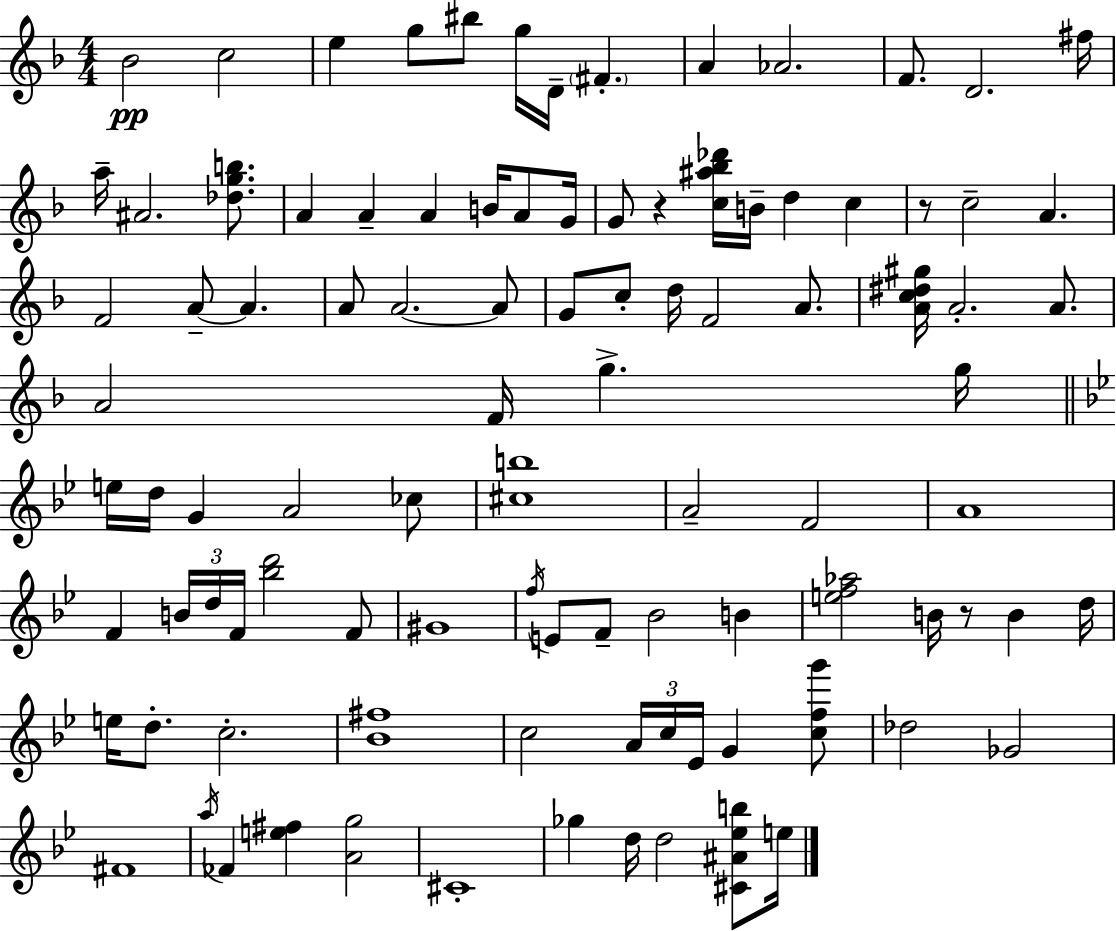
{
  \clef treble
  \numericTimeSignature
  \time 4/4
  \key f \major
  bes'2\pp c''2 | e''4 g''8 bis''8 g''16 d'16-- \parenthesize fis'4.-. | a'4 aes'2. | f'8. d'2. fis''16 | \break a''16-- ais'2. <des'' g'' b''>8. | a'4 a'4-- a'4 b'16 a'8 g'16 | g'8 r4 <c'' ais'' bes'' des'''>16 b'16-- d''4 c''4 | r8 c''2-- a'4. | \break f'2 a'8--~ a'4. | a'8 a'2.~ a'8 | g'8 c''8-. d''16 f'2 a'8. | <a' c'' dis'' gis''>16 a'2.-. a'8. | \break a'2 f'16 g''4.-> g''16 | \bar "||" \break \key g \minor e''16 d''16 g'4 a'2 ces''8 | <cis'' b''>1 | a'2-- f'2 | a'1 | \break f'4 \tuplet 3/2 { b'16 d''16 f'16 } <bes'' d'''>2 f'8 | gis'1 | \acciaccatura { f''16 } e'8 f'8-- bes'2 b'4 | <e'' f'' aes''>2 b'16 r8 b'4 d''16 | \break e''16 d''8.-. c''2.-. | <bes' fis''>1 | c''2 \tuplet 3/2 { a'16 c''16 ees'16 } g'4 <c'' f'' g'''>8 | des''2 ges'2 | \break fis'1 | \acciaccatura { a''16 } fes'4 <e'' fis''>4 <a' g''>2 | cis'1-. | ges''4 d''16 d''2 <cis' ais' ees'' b''>8 e''16 | \break \bar "|."
}